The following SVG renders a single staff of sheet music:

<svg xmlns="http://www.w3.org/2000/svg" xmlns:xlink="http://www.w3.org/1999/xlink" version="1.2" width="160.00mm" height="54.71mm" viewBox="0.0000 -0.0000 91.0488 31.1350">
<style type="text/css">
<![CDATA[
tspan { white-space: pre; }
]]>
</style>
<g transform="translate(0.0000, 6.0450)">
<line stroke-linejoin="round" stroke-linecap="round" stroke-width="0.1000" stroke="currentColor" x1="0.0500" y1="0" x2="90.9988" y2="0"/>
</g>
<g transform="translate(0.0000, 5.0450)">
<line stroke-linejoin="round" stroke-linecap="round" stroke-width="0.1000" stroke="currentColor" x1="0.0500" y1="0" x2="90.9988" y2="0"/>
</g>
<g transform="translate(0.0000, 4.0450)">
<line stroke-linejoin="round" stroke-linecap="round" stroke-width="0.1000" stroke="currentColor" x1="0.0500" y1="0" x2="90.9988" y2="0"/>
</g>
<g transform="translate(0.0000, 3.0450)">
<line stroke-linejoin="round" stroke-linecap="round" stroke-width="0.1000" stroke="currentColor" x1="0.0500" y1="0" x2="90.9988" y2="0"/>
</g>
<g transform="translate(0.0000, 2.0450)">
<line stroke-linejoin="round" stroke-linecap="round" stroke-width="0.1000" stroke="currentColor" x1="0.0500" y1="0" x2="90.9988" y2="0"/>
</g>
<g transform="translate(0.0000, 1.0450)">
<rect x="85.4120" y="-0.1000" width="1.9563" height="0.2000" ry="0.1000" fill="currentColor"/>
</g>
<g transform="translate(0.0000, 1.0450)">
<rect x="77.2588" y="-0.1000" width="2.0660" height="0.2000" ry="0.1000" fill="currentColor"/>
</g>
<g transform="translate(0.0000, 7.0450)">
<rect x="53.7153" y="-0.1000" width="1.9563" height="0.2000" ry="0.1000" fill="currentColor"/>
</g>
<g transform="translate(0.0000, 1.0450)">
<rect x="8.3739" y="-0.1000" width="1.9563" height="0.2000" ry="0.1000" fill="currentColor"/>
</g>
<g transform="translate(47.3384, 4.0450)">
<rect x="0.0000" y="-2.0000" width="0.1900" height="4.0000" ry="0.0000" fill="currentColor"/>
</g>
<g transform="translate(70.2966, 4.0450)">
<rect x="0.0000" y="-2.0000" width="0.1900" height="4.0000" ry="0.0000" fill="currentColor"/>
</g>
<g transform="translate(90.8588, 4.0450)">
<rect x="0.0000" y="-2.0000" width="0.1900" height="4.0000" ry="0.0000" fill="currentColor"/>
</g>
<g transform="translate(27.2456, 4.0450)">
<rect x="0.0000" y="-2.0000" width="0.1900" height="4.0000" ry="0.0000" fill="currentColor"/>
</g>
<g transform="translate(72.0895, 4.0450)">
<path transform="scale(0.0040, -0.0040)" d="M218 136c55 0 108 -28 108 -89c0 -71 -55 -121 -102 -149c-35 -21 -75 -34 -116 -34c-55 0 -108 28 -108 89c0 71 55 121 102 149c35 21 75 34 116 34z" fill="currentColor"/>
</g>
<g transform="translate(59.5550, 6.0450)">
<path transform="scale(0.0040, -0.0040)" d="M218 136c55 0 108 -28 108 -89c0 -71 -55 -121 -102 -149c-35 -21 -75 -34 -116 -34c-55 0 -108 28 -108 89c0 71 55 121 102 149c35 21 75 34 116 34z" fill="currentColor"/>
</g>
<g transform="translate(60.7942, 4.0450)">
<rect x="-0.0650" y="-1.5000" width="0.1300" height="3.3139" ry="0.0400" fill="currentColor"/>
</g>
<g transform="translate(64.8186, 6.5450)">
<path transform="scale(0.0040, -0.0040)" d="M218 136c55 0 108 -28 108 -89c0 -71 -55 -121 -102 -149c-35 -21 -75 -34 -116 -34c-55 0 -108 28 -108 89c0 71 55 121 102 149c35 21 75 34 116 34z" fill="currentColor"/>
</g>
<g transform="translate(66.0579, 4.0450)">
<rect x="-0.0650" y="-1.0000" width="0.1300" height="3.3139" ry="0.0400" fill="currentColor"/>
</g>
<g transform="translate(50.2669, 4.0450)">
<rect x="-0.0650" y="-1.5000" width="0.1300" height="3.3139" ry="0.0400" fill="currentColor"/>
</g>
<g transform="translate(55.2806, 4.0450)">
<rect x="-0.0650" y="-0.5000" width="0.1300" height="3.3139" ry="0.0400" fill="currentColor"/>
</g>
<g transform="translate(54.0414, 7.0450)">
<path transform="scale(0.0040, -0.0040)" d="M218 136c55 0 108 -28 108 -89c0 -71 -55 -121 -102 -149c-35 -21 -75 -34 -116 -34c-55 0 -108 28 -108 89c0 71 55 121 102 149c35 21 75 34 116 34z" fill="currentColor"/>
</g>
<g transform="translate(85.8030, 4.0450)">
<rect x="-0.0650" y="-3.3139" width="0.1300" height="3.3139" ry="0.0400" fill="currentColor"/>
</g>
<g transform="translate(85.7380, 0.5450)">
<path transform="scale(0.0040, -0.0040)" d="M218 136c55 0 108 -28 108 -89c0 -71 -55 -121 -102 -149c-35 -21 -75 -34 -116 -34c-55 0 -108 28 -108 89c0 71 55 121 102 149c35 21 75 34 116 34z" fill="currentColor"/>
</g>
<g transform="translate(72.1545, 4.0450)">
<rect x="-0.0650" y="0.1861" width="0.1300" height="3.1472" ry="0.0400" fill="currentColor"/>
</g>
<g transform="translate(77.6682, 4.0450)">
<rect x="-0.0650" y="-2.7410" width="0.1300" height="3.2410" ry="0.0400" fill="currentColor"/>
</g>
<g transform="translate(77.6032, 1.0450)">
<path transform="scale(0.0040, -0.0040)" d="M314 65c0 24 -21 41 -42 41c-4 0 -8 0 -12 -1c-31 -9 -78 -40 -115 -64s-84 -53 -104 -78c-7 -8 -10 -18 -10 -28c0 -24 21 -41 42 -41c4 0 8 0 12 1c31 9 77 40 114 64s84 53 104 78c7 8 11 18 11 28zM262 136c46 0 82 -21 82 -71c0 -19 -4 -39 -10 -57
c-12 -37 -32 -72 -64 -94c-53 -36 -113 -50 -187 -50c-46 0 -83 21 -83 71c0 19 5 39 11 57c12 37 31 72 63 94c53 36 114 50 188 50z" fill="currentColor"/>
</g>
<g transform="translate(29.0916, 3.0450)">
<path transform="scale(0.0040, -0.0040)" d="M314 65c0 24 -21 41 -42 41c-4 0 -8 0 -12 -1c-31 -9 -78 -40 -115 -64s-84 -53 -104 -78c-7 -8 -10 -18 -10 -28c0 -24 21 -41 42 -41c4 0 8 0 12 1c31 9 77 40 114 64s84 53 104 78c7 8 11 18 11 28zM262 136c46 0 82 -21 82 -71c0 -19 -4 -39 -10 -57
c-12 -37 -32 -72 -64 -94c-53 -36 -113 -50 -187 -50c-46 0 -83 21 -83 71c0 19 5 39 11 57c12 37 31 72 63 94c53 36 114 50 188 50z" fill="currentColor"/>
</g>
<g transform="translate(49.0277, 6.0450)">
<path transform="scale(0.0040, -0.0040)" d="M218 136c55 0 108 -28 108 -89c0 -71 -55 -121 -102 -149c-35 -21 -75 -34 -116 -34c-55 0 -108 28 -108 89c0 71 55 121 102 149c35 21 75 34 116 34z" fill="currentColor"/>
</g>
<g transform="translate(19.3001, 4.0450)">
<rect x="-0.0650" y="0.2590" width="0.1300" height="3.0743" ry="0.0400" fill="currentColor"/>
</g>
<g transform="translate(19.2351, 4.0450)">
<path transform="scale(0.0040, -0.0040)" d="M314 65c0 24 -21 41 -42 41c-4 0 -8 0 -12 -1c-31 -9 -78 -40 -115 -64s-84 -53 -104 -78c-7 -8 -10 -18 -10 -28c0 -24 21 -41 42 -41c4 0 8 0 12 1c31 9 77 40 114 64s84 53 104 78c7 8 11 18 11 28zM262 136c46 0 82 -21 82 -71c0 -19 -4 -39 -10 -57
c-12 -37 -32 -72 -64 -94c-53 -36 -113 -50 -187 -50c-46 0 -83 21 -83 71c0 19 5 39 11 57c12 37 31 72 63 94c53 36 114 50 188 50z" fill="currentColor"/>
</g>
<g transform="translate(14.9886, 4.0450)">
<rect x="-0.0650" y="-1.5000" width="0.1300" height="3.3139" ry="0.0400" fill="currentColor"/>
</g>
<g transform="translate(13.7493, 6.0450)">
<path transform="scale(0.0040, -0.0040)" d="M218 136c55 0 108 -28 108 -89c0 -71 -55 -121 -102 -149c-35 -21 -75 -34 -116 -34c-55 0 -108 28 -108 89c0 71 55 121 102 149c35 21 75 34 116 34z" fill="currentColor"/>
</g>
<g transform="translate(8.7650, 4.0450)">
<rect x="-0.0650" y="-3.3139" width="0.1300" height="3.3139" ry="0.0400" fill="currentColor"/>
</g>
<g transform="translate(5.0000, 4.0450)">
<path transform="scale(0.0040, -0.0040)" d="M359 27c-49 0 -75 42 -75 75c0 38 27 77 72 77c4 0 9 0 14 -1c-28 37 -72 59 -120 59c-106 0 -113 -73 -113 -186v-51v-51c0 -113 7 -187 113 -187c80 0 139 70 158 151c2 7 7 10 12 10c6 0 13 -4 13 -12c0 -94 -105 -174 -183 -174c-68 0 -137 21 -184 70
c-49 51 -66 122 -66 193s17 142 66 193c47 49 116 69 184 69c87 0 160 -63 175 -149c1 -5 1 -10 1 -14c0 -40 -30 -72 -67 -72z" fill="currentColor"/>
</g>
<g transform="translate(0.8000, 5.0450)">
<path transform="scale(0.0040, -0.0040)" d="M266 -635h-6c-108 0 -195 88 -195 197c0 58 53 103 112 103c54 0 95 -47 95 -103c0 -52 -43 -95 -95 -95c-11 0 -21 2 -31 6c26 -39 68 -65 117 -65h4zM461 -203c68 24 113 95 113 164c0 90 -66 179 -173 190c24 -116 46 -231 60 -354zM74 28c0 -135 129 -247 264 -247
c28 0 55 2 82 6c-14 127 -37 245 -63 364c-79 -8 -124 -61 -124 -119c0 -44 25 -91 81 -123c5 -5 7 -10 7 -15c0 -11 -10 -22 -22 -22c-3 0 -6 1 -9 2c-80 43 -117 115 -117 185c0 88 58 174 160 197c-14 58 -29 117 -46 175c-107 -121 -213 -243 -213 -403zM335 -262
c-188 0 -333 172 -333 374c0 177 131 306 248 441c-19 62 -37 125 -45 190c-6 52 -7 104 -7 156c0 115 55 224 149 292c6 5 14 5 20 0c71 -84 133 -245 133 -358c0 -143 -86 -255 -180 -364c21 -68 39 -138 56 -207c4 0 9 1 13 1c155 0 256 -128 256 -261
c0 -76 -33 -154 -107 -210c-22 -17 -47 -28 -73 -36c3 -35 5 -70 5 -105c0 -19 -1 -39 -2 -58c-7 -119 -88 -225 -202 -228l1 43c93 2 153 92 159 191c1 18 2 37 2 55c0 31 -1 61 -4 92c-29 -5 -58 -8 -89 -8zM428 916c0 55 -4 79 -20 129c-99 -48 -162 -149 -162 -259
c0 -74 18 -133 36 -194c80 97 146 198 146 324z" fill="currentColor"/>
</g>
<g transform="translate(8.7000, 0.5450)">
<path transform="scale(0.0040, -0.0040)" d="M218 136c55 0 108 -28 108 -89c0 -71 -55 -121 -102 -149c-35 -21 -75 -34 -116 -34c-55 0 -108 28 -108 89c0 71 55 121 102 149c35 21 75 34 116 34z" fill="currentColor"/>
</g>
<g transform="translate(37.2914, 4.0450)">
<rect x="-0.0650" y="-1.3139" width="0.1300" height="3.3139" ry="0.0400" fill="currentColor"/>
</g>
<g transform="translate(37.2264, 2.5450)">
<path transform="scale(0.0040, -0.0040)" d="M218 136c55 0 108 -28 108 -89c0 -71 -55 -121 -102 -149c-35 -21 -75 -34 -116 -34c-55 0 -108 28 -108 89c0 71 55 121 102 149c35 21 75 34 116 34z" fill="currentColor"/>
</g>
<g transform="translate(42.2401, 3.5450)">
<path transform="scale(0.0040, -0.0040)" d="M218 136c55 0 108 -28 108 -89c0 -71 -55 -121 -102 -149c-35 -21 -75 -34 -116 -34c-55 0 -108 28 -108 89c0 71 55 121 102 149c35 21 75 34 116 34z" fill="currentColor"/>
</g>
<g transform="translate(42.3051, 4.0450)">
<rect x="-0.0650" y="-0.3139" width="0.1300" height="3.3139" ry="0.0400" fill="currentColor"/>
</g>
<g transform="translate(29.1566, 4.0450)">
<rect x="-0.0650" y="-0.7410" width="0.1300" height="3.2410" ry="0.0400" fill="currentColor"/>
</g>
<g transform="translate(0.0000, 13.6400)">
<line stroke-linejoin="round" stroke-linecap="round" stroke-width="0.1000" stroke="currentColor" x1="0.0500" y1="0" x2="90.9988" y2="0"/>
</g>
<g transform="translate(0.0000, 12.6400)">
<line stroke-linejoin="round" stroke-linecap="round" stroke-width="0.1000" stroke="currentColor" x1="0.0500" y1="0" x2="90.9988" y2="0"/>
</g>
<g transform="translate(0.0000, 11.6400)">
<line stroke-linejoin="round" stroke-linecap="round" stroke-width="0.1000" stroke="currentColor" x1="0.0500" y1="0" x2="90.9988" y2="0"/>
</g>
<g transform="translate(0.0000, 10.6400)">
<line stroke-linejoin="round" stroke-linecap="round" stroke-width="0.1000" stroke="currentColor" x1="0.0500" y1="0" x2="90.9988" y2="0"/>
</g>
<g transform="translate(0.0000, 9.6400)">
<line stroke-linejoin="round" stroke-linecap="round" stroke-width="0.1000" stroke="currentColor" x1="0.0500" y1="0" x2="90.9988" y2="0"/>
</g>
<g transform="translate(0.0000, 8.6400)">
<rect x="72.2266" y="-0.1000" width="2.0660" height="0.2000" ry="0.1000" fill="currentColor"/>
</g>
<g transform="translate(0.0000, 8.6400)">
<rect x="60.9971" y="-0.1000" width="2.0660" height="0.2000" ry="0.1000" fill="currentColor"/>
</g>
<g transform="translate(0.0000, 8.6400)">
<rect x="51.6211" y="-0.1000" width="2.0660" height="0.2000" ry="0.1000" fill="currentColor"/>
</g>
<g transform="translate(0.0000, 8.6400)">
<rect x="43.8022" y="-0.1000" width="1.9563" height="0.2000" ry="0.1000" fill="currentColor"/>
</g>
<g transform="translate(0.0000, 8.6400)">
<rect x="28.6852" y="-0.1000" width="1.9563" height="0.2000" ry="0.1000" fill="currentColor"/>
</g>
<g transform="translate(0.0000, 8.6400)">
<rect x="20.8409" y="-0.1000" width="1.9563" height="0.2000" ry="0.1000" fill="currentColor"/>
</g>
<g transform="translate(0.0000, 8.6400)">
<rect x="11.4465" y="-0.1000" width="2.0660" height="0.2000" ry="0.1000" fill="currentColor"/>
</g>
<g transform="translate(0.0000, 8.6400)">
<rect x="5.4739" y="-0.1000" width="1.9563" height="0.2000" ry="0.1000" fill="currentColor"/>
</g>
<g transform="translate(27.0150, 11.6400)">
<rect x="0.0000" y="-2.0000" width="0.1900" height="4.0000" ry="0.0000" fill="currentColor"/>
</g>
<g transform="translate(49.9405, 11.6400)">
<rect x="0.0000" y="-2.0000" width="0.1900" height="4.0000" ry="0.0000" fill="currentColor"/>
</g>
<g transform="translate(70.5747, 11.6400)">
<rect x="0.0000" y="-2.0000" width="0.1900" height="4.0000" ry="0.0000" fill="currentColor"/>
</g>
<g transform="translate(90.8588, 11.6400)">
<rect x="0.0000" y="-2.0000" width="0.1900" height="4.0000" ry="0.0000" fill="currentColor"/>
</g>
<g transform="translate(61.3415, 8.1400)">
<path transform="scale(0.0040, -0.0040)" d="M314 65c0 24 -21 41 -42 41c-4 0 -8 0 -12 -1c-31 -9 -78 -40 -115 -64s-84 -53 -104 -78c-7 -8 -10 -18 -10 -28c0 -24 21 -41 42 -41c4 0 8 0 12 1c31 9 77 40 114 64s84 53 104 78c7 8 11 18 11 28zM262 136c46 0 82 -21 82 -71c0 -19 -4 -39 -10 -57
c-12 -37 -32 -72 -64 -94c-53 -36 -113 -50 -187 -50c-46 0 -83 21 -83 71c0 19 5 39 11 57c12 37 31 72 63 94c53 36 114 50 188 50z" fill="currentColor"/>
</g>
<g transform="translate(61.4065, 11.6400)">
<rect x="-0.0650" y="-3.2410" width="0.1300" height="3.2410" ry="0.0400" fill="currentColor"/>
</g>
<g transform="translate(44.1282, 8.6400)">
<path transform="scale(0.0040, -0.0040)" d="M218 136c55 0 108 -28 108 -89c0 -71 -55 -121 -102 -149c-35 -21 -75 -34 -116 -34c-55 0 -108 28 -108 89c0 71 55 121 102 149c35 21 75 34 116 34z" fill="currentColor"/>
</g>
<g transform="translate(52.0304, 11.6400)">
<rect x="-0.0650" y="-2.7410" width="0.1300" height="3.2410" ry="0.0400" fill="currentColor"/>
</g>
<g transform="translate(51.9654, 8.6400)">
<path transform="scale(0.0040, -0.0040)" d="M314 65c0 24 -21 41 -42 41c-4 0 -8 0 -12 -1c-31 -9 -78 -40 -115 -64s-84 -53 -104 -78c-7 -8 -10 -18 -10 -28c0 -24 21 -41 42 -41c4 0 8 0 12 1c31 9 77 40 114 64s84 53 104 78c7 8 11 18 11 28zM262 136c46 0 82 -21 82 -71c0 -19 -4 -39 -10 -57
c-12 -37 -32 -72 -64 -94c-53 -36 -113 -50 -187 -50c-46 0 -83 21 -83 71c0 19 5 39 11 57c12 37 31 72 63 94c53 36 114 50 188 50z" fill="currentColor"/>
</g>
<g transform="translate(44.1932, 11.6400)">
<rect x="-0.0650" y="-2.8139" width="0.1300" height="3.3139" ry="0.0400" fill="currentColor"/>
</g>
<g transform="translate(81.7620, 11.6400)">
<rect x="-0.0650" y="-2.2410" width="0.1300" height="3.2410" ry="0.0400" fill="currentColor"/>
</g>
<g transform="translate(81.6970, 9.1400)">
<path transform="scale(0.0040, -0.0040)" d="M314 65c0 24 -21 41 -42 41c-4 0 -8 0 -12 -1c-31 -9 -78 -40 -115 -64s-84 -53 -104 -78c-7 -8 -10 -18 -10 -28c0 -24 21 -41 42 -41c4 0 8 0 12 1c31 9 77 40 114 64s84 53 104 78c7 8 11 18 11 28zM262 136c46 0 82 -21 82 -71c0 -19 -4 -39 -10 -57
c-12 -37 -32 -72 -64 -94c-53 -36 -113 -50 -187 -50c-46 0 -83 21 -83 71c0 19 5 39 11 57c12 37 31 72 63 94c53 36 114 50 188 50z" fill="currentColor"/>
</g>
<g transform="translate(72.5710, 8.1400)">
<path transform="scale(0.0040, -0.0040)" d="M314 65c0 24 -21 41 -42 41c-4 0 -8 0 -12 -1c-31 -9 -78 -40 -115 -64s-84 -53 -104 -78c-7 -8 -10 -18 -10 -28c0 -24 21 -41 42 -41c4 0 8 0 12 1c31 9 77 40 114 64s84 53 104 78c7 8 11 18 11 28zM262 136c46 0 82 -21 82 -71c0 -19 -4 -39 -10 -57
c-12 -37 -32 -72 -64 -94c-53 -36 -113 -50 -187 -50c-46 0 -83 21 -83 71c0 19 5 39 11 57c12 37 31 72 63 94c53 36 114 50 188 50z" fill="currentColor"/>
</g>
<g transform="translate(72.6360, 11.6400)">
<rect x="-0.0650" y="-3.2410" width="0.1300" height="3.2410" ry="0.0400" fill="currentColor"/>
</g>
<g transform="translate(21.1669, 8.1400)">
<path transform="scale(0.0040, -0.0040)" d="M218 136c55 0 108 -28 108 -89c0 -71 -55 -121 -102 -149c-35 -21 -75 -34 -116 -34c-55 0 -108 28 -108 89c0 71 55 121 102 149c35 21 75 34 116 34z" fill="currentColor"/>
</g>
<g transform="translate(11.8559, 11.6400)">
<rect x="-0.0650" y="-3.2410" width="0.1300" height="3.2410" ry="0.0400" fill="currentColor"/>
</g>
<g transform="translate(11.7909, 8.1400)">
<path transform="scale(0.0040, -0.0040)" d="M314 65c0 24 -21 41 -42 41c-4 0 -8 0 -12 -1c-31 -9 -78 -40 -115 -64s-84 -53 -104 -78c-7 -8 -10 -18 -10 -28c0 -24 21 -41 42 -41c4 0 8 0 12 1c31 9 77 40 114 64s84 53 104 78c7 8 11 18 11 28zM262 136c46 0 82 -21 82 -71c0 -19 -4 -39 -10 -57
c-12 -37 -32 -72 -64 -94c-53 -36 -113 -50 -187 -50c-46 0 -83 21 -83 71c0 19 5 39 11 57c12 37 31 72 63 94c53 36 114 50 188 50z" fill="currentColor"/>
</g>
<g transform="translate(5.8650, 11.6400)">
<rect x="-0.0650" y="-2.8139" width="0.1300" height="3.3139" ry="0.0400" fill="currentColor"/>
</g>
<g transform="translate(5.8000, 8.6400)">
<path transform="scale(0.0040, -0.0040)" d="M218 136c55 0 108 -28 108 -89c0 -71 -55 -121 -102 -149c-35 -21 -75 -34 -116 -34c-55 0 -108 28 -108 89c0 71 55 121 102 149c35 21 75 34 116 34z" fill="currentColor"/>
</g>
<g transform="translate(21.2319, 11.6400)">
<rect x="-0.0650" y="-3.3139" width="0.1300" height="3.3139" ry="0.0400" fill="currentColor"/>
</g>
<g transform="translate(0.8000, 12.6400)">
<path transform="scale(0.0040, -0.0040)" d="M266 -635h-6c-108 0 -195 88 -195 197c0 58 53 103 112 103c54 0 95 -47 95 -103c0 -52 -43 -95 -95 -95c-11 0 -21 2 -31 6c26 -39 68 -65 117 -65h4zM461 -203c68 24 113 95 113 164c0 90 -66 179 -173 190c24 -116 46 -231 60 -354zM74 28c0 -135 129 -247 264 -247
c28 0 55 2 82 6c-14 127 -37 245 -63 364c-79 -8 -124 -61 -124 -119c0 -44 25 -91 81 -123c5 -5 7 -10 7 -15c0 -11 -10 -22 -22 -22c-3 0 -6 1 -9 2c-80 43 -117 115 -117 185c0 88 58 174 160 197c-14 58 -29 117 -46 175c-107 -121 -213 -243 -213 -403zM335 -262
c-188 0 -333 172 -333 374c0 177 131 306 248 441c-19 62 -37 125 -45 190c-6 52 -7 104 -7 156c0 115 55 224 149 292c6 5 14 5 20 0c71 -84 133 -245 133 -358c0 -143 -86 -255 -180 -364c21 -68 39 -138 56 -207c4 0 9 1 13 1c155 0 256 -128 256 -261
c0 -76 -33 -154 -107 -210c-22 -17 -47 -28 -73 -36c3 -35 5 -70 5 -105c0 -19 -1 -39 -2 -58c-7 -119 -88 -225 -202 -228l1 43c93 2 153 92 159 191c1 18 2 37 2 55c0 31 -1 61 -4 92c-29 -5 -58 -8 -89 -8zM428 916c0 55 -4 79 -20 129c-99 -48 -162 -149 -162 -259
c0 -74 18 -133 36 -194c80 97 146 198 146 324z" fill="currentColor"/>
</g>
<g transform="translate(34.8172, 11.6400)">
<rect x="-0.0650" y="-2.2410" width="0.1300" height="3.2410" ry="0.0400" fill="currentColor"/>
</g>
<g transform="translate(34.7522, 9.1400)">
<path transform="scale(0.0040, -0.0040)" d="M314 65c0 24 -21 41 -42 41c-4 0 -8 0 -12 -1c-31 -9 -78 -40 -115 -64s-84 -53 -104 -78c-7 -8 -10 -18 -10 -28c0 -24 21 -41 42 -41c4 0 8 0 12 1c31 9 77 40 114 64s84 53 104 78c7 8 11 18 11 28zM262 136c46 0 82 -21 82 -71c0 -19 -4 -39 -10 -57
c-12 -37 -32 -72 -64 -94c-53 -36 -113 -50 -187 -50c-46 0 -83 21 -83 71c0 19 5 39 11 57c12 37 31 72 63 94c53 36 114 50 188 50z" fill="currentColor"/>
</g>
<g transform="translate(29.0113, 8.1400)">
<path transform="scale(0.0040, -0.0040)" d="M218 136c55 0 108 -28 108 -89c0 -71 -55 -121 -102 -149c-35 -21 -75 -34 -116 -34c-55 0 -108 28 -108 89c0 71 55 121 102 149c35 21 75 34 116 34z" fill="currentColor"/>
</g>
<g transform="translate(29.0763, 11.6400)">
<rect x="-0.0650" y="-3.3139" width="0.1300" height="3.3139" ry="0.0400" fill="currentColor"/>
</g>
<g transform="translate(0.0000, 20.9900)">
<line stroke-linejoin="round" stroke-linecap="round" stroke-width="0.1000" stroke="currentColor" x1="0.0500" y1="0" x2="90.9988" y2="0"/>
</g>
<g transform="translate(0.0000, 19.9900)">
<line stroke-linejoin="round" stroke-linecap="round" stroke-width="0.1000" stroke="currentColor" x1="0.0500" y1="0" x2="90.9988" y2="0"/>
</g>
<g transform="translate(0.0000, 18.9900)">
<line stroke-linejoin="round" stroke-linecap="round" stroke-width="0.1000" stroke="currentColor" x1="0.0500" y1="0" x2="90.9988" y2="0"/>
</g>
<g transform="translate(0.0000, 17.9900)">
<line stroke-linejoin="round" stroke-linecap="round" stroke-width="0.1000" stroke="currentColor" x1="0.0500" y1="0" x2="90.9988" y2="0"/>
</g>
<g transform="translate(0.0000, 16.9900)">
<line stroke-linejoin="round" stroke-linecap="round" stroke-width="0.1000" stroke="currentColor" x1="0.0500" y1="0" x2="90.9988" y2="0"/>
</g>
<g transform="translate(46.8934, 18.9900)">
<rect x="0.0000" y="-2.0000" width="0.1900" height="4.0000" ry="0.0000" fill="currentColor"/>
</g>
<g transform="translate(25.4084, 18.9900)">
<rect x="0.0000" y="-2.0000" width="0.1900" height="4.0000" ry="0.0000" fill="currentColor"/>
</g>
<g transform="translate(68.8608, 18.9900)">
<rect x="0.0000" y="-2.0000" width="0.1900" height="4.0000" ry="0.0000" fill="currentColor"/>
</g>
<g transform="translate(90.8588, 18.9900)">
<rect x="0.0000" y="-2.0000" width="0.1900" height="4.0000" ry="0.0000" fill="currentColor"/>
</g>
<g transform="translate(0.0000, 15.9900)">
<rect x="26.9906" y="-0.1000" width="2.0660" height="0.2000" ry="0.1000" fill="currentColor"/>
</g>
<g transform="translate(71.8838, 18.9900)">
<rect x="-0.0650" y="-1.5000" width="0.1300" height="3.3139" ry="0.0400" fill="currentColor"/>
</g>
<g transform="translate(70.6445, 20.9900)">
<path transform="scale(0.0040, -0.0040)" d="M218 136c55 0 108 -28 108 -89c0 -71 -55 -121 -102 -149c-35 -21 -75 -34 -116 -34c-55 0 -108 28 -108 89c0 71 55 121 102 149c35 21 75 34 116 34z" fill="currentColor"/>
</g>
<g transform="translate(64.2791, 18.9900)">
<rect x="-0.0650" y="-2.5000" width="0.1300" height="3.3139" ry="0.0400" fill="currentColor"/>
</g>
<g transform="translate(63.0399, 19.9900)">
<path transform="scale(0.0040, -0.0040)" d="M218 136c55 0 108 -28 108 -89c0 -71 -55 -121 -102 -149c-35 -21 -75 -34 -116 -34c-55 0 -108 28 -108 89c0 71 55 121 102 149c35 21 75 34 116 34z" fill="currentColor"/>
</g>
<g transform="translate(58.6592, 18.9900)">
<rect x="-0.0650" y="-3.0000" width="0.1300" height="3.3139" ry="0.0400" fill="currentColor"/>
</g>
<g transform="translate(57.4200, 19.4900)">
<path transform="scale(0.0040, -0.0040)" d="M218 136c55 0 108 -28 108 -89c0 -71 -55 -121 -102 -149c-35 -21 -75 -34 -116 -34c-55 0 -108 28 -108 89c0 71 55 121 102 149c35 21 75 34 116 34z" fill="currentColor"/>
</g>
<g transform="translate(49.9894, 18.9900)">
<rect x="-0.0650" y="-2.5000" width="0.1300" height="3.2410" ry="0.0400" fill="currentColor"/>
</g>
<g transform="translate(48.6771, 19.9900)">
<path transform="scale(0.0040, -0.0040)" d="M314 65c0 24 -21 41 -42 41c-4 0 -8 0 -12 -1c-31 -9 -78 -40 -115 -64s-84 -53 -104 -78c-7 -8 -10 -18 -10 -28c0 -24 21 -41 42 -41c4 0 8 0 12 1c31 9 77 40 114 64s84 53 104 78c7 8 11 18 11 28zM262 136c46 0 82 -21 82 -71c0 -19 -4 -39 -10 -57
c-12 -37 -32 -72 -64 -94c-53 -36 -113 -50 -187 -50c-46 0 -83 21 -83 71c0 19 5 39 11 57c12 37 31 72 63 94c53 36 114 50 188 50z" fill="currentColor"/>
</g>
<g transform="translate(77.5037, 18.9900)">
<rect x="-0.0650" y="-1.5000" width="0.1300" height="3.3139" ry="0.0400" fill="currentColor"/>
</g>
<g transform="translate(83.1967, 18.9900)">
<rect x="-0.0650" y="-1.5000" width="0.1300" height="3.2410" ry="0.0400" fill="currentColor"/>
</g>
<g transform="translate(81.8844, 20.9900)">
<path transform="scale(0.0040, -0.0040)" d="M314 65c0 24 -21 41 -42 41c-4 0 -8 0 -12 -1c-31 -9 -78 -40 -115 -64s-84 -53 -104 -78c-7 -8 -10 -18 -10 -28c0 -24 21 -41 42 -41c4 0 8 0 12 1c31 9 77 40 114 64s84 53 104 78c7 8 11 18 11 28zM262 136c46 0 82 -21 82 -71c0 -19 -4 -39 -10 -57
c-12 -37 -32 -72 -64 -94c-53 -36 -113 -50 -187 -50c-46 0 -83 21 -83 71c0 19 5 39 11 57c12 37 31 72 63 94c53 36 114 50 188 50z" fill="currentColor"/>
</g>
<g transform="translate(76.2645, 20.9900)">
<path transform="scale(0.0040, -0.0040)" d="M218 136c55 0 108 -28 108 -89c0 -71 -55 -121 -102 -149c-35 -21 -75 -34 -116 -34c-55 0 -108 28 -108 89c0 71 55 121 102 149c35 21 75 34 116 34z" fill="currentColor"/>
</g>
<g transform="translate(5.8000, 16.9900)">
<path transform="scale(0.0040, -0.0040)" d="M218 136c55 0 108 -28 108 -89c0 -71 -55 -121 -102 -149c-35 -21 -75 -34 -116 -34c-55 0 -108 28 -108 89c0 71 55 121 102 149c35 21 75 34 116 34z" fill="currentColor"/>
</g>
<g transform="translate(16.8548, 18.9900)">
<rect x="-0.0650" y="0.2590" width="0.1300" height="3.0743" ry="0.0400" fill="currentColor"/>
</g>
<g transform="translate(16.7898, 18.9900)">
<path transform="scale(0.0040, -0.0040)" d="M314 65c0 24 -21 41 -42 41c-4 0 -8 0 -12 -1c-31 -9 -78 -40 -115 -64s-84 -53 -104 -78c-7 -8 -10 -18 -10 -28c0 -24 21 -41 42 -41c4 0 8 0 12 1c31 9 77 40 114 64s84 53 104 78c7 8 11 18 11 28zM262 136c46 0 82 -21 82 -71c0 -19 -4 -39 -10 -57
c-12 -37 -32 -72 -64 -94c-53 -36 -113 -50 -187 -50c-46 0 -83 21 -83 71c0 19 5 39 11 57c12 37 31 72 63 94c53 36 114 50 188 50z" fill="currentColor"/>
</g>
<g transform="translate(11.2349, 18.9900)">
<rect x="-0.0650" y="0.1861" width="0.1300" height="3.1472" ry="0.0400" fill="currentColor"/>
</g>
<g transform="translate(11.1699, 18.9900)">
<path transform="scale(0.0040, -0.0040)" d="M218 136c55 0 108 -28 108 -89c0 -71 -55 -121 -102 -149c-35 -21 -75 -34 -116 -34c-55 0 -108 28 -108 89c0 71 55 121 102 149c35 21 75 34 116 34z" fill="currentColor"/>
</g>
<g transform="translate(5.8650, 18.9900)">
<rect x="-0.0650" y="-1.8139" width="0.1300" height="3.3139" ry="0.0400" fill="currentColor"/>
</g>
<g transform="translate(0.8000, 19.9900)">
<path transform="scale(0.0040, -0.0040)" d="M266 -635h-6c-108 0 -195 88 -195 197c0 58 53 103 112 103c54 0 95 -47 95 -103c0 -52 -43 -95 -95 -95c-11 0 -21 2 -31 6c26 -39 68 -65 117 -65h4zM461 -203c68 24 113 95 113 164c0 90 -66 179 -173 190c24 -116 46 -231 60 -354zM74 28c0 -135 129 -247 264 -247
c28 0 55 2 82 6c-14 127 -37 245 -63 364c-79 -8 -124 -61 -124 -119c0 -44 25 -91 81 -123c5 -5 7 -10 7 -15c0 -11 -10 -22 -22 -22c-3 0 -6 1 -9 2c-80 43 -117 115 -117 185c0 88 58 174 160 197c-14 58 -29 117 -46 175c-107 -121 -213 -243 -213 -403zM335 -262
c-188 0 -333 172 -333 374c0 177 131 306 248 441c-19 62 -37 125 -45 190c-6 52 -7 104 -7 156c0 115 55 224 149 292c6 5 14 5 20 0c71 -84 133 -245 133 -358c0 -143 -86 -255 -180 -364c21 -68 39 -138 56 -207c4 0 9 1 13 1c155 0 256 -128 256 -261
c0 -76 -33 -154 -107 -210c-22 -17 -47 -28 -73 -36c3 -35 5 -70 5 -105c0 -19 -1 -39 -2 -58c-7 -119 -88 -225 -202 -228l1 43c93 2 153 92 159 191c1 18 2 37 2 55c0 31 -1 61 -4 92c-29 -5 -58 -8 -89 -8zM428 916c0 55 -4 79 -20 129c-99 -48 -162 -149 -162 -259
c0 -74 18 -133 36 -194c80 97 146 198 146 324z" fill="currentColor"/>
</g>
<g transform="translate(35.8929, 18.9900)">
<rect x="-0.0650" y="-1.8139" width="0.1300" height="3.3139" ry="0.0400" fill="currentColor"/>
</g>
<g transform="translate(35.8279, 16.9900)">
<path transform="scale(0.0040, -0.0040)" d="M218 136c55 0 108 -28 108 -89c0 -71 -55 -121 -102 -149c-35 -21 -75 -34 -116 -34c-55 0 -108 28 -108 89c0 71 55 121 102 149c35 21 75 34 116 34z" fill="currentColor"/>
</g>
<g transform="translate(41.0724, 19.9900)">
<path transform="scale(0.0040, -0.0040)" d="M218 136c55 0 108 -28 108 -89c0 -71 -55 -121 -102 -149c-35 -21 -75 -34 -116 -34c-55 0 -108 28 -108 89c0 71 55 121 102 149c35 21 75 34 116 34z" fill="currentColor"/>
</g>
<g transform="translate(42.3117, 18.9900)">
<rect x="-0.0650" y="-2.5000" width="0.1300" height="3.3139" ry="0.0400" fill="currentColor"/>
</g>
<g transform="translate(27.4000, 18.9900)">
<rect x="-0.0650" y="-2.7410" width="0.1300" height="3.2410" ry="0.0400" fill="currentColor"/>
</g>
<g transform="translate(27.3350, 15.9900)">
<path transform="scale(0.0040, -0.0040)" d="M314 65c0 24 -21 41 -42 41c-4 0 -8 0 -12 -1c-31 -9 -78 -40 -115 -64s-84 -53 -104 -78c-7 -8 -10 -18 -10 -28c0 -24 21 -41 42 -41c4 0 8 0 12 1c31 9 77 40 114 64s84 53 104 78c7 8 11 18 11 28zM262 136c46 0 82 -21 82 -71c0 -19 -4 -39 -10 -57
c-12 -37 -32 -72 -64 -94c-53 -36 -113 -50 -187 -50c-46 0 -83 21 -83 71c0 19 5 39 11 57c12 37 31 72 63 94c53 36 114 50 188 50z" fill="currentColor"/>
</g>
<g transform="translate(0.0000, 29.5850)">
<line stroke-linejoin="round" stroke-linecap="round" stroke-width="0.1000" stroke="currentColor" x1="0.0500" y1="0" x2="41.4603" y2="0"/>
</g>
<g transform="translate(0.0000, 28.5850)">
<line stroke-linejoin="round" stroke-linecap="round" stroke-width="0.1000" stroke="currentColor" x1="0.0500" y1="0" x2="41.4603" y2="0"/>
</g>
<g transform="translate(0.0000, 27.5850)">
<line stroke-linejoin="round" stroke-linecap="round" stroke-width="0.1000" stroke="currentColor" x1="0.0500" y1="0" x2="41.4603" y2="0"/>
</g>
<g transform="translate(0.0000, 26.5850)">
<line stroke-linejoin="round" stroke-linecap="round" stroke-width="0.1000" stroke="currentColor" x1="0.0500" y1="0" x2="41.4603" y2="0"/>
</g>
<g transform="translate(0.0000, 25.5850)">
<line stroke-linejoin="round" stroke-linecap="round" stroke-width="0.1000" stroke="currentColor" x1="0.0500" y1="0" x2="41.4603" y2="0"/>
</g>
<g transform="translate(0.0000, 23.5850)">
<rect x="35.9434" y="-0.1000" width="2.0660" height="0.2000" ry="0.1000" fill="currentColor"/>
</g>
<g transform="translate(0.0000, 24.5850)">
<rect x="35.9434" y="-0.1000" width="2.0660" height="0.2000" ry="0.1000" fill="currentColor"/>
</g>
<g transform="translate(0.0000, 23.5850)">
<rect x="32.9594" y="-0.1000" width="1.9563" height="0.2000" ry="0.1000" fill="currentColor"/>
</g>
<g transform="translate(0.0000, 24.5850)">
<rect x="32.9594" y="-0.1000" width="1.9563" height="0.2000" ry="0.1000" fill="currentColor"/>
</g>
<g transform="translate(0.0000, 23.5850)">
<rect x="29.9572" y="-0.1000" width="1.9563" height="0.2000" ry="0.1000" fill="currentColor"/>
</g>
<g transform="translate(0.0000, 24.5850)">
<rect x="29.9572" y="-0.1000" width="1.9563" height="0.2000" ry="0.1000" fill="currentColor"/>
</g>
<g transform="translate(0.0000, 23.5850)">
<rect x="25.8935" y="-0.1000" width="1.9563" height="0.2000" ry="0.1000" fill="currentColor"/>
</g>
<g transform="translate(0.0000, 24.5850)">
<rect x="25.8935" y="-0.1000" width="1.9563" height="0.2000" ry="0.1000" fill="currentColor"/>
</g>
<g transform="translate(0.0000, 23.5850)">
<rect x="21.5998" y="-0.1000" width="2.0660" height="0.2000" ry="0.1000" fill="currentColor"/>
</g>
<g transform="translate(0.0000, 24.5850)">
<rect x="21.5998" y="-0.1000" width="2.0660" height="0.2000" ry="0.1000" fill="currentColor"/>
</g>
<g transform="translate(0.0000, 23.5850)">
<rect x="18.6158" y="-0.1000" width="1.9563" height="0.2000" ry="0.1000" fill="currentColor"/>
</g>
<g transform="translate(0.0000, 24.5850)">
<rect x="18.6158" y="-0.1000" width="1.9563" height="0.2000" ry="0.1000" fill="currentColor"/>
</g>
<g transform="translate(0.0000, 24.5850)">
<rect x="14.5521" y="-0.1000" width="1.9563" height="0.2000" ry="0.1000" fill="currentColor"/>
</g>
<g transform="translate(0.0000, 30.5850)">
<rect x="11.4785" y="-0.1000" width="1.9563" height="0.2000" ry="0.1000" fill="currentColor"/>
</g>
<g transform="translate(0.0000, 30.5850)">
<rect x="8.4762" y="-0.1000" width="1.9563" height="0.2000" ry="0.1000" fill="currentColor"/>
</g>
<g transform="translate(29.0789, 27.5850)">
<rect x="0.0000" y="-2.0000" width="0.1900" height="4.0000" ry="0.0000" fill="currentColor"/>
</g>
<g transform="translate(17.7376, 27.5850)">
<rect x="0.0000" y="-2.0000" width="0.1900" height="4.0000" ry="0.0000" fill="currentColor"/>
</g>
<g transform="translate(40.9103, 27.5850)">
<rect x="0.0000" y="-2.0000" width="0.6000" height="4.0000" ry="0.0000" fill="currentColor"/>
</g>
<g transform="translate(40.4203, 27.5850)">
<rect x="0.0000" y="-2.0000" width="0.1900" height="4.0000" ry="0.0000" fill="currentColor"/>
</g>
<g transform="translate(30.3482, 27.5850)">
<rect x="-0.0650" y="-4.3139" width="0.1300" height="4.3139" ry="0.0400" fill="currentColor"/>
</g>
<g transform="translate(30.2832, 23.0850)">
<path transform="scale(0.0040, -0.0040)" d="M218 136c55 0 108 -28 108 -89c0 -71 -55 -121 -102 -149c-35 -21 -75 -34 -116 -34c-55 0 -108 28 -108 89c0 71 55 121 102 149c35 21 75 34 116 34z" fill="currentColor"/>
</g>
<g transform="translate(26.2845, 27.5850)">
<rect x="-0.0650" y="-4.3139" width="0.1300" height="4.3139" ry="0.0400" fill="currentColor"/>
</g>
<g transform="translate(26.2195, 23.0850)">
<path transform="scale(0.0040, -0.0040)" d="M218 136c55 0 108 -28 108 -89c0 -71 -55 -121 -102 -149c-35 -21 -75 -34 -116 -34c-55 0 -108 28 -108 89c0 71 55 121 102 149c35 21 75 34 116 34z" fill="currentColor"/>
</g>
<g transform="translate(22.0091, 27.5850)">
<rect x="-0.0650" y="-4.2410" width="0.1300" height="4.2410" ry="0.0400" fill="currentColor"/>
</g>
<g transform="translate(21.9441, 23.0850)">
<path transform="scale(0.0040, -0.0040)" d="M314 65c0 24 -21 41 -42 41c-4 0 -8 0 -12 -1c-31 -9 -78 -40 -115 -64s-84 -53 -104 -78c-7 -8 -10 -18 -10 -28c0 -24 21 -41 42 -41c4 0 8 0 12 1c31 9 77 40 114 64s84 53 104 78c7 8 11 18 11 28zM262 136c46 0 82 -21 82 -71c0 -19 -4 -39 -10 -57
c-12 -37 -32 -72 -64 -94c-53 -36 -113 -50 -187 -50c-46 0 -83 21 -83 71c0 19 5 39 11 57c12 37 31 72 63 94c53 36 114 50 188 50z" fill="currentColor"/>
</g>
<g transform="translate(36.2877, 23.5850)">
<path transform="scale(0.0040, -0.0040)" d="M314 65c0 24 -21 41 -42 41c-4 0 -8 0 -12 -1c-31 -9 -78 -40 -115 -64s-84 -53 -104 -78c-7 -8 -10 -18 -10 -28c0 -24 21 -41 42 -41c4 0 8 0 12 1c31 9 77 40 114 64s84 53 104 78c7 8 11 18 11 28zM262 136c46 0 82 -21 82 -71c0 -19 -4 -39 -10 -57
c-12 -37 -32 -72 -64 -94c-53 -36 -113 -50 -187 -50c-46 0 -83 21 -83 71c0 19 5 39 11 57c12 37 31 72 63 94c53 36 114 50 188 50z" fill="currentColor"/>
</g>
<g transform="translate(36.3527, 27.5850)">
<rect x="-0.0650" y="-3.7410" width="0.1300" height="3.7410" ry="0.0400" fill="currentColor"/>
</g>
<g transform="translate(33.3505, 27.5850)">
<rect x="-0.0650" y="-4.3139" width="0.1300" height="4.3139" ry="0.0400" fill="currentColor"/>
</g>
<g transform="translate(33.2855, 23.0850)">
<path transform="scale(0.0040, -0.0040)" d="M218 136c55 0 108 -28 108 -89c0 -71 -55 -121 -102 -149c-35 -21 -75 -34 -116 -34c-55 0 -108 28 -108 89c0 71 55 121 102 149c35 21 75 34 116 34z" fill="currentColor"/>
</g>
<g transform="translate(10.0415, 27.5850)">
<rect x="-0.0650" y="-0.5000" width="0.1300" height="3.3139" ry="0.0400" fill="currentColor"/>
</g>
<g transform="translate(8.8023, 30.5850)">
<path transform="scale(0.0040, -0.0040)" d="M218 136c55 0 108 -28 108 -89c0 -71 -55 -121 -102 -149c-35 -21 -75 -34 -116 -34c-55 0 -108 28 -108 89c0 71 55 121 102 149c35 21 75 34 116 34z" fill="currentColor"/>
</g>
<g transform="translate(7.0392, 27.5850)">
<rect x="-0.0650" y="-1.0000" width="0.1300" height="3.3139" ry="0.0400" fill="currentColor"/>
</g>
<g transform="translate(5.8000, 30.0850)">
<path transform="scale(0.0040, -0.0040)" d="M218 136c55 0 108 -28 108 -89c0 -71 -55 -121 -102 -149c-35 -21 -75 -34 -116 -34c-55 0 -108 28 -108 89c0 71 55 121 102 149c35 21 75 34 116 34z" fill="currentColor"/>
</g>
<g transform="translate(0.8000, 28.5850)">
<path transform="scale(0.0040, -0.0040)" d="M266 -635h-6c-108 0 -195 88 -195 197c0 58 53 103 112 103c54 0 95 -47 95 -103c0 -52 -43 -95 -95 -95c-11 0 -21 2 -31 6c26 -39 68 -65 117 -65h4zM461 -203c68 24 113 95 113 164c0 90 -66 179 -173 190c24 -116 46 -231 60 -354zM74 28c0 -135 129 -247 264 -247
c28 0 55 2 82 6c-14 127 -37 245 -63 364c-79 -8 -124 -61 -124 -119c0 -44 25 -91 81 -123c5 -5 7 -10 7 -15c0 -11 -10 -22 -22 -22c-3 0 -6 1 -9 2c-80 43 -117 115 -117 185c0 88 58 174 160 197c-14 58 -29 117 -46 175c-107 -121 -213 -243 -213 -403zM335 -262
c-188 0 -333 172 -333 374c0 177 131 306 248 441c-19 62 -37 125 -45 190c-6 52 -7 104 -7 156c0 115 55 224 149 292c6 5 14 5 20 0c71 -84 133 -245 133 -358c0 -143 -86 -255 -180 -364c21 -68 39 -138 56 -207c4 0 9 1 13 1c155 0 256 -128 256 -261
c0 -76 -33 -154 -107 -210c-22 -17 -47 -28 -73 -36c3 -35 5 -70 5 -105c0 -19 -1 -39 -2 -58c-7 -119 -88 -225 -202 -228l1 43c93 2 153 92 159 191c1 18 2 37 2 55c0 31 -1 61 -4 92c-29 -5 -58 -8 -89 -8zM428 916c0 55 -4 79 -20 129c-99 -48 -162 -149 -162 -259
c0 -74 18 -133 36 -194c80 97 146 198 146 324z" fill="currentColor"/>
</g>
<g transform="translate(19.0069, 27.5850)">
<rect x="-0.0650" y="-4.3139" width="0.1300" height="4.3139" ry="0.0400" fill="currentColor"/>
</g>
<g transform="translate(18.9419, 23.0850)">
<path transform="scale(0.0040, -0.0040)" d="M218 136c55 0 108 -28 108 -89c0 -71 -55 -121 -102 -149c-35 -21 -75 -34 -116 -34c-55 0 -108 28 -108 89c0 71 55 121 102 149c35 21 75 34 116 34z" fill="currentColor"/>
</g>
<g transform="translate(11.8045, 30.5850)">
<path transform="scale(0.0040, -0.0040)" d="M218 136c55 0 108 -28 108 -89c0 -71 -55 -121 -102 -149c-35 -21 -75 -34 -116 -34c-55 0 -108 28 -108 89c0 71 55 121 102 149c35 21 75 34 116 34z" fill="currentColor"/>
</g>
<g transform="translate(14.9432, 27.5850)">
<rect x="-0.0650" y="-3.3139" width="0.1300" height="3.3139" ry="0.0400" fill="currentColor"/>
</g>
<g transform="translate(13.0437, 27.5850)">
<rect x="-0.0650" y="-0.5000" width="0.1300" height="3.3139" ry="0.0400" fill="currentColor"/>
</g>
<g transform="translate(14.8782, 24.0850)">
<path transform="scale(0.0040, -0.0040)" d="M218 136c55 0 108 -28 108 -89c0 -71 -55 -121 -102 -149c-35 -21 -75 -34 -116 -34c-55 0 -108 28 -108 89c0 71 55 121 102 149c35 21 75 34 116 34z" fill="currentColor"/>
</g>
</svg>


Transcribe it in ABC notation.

X:1
T:
M:C
L:1/8
K:C
b2 E2 B4 | d4 e2 c2 | E2 C2 E2 D2 | B2 a4 b2 |
a2 b4 b2 | b2 g4 a2 | a4 b4 | b4 g4 |
f2 B2 B4 | a4 f2 G2 | G4 A2 G2 | E2 E2 E4 |
D2 C2 C2 b2 | d'2 d'4 d'2 | d'2 d'2 c'4 |]